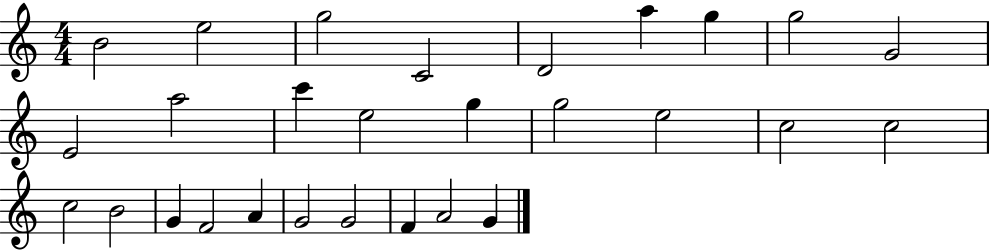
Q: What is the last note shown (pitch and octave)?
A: G4